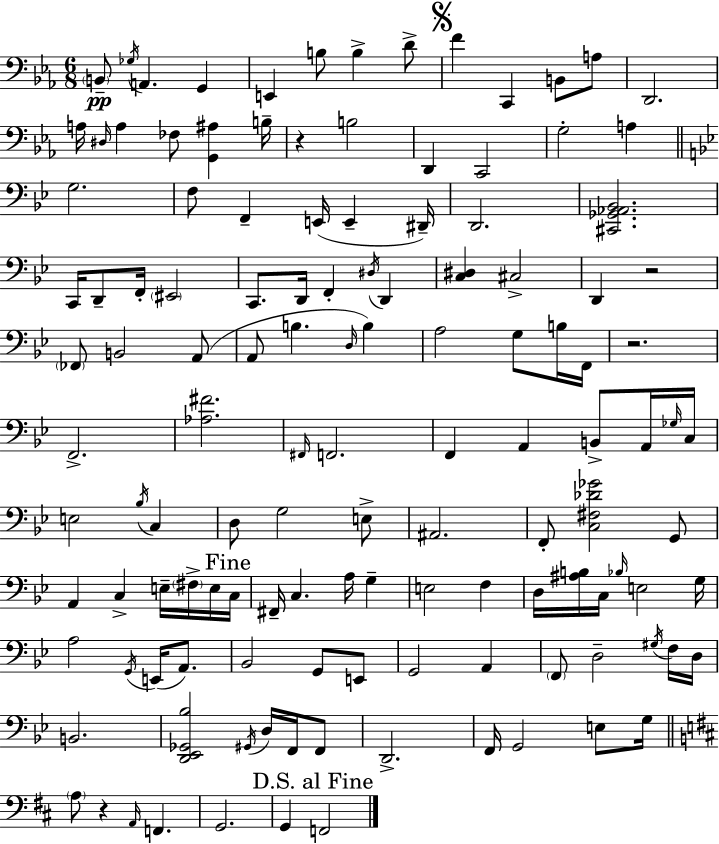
X:1
T:
M:6/8
L:1/8
K:Cm clef=bass
!pp!!tenuto!=B,, {/_G,/2} =A,,3 =G,,2 | =E,,2 =B, !accent!=B,2 !accent!D !segno!| F2 C,,2 =B,, =A, | D,,6 |
=A,/2 {^D,/2} =A,2 _F, [G,,^A,]2 !tenuto!=B,/2 | z2 =B,4 | D,,2 C,,4 | .G,4 =A,2 ||
K:Bb clef=bass
G,6 | F, !tenuto!F,,2 (=E,,/2 !tenuto!=E,,2 !tenuto!^D,,/2) | D,,6 | [^C,,_G,,_A,,B,,]6 |
C,,/2 !tenuto!D,, .F,,/2 ^E,,4 | C,,3/2 D,,/2 .F,,2 {/^D,/2} =D,,2 | [C,^D,]2 !accent!^C,4 | D,,2 z4 |
_F,, =B,,4 (A,, | A,, =B,3 {D,/2} =B,2) | A,4 G, =B,/2 F,,/2 | z6 |
!accent!F,,6 | [_A,^F]6 | {^F,,/2} =F,,6 | F,,2 A,,2 !accent!=B,, A,,/2 {_G,/2} C,/2 |
=E,4 {/B,/2} C,2 | D, G,4 !accent!=E, | ^A,,6 | .F,, [C,^F,_D_G]4 =G,, |
A,,2 !accent!C,2 !tenuto!=E,/2 !accent!^F,/2 =E,/2 C,/2 "^Fine"| !tenuto!^F,,/2 C,3 A,/2 !tenuto!G,2 | =E,4 F,2 | D,/2 [^A,=B,]/2 C,/2 {_B,/2} =E,4 G,/2 |
A,4 {/G,,/2} (=E,,/2 A,,3/2) | B,,4 G,, =E,, | G,,4 A,,2 | F,, !tenuto!D,4 {/^G,/2} F,/2 D,/2 |
=B,,6 | [D,,E,,_G,,B,]4 {/^G,,/2} D,/2 F,,/2 F,, | !accent!D,,6 | F,,/2 G,,4 =E, G,/2 ||
K:D clef=bass
A, z2 {A,,/2} =F,,3 | G,,6 | G,,2 =F,,4 "^D.S. al Fine"|]